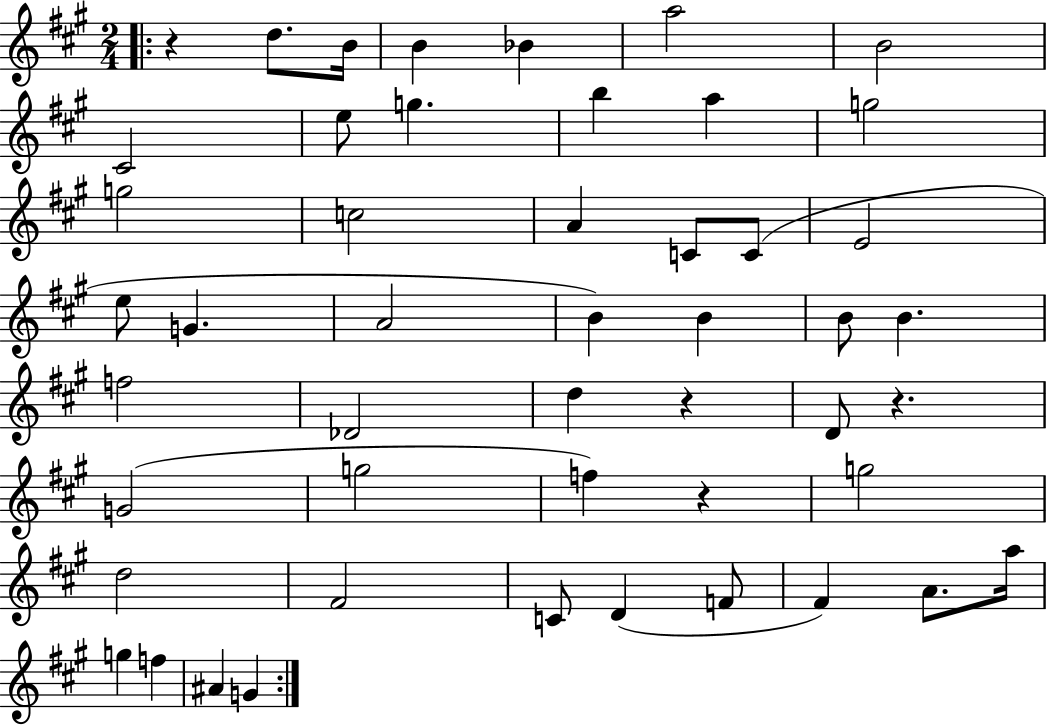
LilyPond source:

{
  \clef treble
  \numericTimeSignature
  \time 2/4
  \key a \major
  \repeat volta 2 { \bar ".|:" r4 d''8. b'16 | b'4 bes'4 | a''2 | b'2 | \break cis'2 | e''8 g''4. | b''4 a''4 | g''2 | \break g''2 | c''2 | a'4 c'8 c'8( | e'2 | \break e''8 g'4. | a'2 | b'4) b'4 | b'8 b'4. | \break f''2 | des'2 | d''4 r4 | d'8 r4. | \break g'2( | g''2 | f''4) r4 | g''2 | \break d''2 | fis'2 | c'8 d'4( f'8 | fis'4) a'8. a''16 | \break g''4 f''4 | ais'4 g'4 | }
}